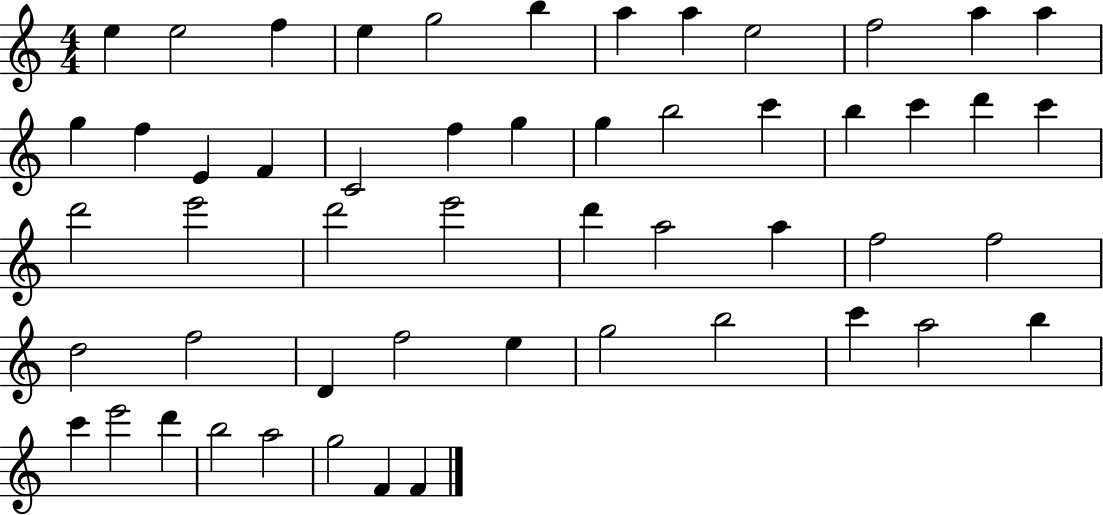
E5/q E5/h F5/q E5/q G5/h B5/q A5/q A5/q E5/h F5/h A5/q A5/q G5/q F5/q E4/q F4/q C4/h F5/q G5/q G5/q B5/h C6/q B5/q C6/q D6/q C6/q D6/h E6/h D6/h E6/h D6/q A5/h A5/q F5/h F5/h D5/h F5/h D4/q F5/h E5/q G5/h B5/h C6/q A5/h B5/q C6/q E6/h D6/q B5/h A5/h G5/h F4/q F4/q